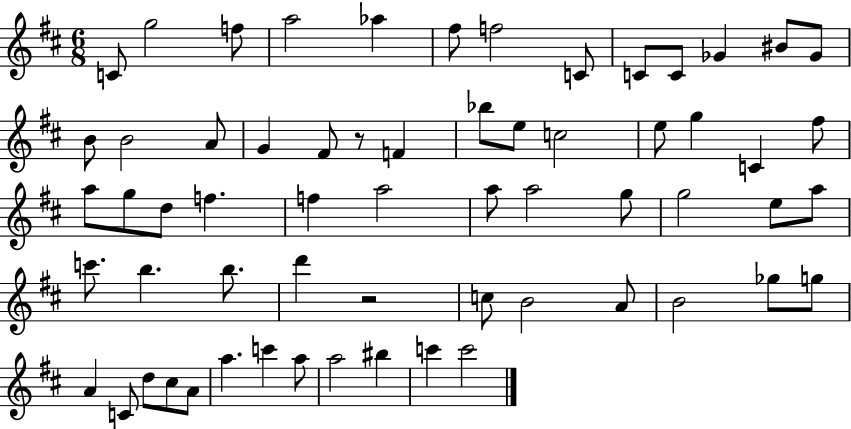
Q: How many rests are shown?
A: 2